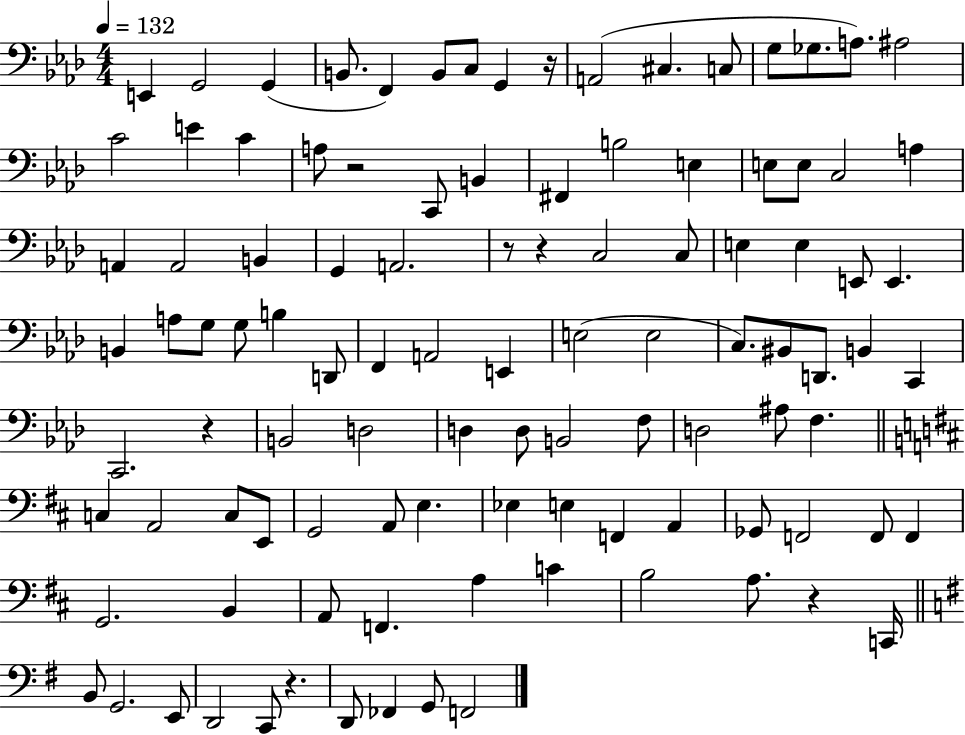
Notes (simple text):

E2/q G2/h G2/q B2/e. F2/q B2/e C3/e G2/q R/s A2/h C#3/q. C3/e G3/e Gb3/e. A3/e. A#3/h C4/h E4/q C4/q A3/e R/h C2/e B2/q F#2/q B3/h E3/q E3/e E3/e C3/h A3/q A2/q A2/h B2/q G2/q A2/h. R/e R/q C3/h C3/e E3/q E3/q E2/e E2/q. B2/q A3/e G3/e G3/e B3/q D2/e F2/q A2/h E2/q E3/h E3/h C3/e. B#2/e D2/e. B2/q C2/q C2/h. R/q B2/h D3/h D3/q D3/e B2/h F3/e D3/h A#3/e F3/q. C3/q A2/h C3/e E2/e G2/h A2/e E3/q. Eb3/q E3/q F2/q A2/q Gb2/e F2/h F2/e F2/q G2/h. B2/q A2/e F2/q. A3/q C4/q B3/h A3/e. R/q C2/s B2/e G2/h. E2/e D2/h C2/e R/q. D2/e Fb2/q G2/e F2/h